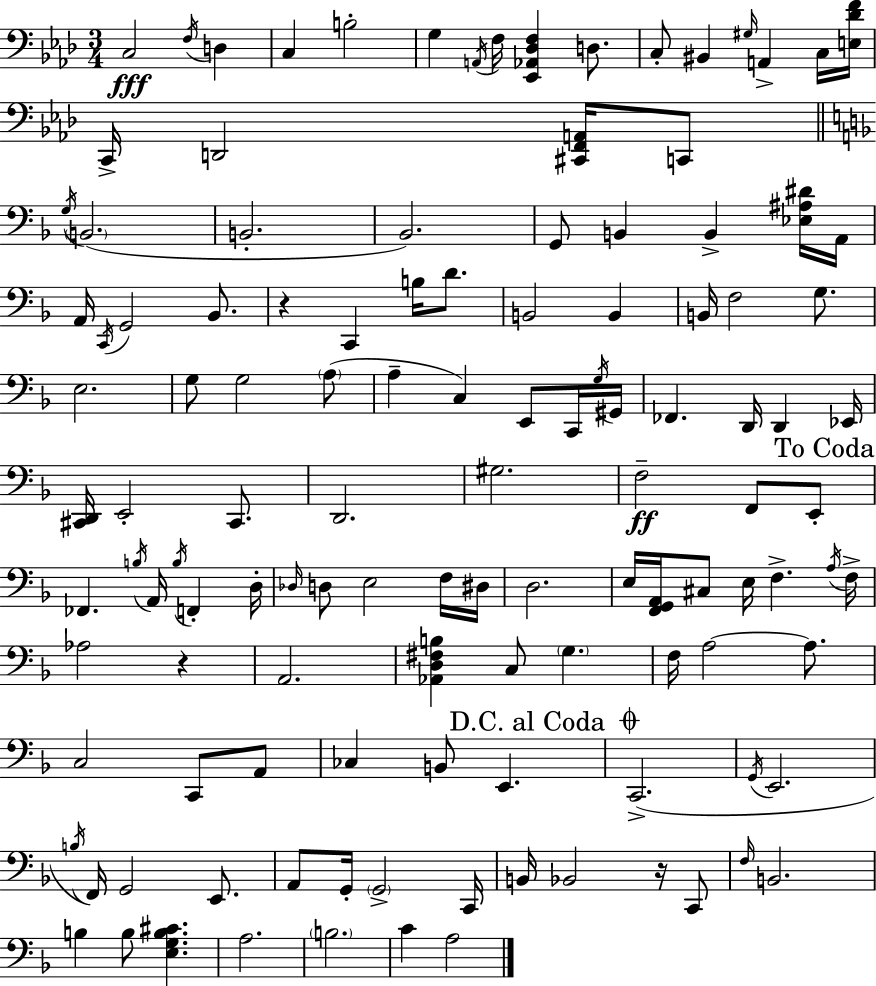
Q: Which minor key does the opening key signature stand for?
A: F minor